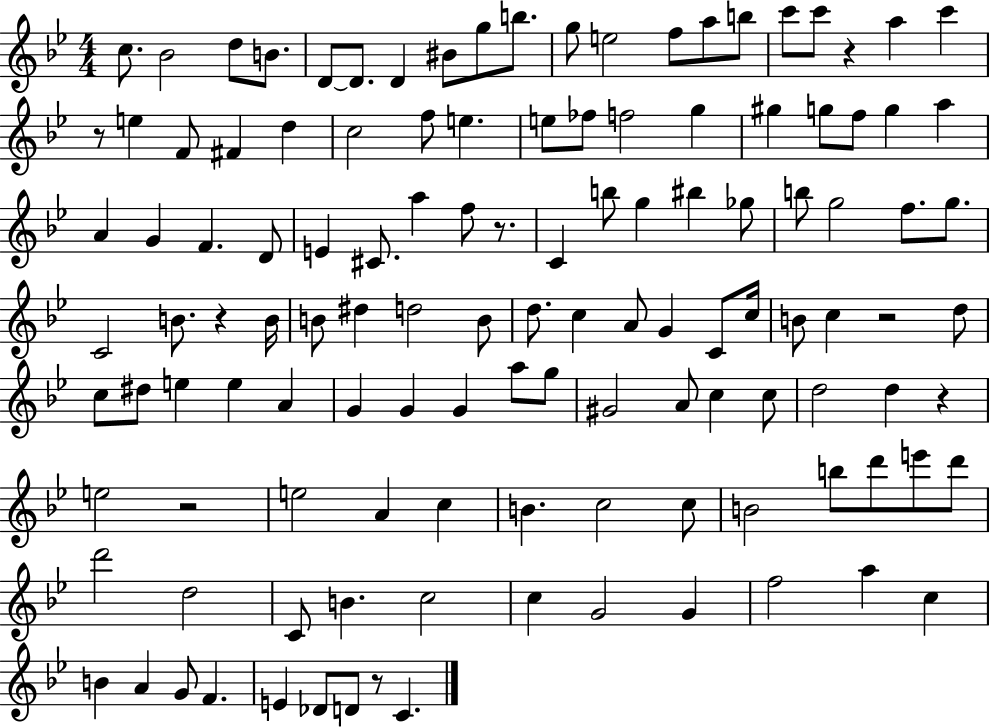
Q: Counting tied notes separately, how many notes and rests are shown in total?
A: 123